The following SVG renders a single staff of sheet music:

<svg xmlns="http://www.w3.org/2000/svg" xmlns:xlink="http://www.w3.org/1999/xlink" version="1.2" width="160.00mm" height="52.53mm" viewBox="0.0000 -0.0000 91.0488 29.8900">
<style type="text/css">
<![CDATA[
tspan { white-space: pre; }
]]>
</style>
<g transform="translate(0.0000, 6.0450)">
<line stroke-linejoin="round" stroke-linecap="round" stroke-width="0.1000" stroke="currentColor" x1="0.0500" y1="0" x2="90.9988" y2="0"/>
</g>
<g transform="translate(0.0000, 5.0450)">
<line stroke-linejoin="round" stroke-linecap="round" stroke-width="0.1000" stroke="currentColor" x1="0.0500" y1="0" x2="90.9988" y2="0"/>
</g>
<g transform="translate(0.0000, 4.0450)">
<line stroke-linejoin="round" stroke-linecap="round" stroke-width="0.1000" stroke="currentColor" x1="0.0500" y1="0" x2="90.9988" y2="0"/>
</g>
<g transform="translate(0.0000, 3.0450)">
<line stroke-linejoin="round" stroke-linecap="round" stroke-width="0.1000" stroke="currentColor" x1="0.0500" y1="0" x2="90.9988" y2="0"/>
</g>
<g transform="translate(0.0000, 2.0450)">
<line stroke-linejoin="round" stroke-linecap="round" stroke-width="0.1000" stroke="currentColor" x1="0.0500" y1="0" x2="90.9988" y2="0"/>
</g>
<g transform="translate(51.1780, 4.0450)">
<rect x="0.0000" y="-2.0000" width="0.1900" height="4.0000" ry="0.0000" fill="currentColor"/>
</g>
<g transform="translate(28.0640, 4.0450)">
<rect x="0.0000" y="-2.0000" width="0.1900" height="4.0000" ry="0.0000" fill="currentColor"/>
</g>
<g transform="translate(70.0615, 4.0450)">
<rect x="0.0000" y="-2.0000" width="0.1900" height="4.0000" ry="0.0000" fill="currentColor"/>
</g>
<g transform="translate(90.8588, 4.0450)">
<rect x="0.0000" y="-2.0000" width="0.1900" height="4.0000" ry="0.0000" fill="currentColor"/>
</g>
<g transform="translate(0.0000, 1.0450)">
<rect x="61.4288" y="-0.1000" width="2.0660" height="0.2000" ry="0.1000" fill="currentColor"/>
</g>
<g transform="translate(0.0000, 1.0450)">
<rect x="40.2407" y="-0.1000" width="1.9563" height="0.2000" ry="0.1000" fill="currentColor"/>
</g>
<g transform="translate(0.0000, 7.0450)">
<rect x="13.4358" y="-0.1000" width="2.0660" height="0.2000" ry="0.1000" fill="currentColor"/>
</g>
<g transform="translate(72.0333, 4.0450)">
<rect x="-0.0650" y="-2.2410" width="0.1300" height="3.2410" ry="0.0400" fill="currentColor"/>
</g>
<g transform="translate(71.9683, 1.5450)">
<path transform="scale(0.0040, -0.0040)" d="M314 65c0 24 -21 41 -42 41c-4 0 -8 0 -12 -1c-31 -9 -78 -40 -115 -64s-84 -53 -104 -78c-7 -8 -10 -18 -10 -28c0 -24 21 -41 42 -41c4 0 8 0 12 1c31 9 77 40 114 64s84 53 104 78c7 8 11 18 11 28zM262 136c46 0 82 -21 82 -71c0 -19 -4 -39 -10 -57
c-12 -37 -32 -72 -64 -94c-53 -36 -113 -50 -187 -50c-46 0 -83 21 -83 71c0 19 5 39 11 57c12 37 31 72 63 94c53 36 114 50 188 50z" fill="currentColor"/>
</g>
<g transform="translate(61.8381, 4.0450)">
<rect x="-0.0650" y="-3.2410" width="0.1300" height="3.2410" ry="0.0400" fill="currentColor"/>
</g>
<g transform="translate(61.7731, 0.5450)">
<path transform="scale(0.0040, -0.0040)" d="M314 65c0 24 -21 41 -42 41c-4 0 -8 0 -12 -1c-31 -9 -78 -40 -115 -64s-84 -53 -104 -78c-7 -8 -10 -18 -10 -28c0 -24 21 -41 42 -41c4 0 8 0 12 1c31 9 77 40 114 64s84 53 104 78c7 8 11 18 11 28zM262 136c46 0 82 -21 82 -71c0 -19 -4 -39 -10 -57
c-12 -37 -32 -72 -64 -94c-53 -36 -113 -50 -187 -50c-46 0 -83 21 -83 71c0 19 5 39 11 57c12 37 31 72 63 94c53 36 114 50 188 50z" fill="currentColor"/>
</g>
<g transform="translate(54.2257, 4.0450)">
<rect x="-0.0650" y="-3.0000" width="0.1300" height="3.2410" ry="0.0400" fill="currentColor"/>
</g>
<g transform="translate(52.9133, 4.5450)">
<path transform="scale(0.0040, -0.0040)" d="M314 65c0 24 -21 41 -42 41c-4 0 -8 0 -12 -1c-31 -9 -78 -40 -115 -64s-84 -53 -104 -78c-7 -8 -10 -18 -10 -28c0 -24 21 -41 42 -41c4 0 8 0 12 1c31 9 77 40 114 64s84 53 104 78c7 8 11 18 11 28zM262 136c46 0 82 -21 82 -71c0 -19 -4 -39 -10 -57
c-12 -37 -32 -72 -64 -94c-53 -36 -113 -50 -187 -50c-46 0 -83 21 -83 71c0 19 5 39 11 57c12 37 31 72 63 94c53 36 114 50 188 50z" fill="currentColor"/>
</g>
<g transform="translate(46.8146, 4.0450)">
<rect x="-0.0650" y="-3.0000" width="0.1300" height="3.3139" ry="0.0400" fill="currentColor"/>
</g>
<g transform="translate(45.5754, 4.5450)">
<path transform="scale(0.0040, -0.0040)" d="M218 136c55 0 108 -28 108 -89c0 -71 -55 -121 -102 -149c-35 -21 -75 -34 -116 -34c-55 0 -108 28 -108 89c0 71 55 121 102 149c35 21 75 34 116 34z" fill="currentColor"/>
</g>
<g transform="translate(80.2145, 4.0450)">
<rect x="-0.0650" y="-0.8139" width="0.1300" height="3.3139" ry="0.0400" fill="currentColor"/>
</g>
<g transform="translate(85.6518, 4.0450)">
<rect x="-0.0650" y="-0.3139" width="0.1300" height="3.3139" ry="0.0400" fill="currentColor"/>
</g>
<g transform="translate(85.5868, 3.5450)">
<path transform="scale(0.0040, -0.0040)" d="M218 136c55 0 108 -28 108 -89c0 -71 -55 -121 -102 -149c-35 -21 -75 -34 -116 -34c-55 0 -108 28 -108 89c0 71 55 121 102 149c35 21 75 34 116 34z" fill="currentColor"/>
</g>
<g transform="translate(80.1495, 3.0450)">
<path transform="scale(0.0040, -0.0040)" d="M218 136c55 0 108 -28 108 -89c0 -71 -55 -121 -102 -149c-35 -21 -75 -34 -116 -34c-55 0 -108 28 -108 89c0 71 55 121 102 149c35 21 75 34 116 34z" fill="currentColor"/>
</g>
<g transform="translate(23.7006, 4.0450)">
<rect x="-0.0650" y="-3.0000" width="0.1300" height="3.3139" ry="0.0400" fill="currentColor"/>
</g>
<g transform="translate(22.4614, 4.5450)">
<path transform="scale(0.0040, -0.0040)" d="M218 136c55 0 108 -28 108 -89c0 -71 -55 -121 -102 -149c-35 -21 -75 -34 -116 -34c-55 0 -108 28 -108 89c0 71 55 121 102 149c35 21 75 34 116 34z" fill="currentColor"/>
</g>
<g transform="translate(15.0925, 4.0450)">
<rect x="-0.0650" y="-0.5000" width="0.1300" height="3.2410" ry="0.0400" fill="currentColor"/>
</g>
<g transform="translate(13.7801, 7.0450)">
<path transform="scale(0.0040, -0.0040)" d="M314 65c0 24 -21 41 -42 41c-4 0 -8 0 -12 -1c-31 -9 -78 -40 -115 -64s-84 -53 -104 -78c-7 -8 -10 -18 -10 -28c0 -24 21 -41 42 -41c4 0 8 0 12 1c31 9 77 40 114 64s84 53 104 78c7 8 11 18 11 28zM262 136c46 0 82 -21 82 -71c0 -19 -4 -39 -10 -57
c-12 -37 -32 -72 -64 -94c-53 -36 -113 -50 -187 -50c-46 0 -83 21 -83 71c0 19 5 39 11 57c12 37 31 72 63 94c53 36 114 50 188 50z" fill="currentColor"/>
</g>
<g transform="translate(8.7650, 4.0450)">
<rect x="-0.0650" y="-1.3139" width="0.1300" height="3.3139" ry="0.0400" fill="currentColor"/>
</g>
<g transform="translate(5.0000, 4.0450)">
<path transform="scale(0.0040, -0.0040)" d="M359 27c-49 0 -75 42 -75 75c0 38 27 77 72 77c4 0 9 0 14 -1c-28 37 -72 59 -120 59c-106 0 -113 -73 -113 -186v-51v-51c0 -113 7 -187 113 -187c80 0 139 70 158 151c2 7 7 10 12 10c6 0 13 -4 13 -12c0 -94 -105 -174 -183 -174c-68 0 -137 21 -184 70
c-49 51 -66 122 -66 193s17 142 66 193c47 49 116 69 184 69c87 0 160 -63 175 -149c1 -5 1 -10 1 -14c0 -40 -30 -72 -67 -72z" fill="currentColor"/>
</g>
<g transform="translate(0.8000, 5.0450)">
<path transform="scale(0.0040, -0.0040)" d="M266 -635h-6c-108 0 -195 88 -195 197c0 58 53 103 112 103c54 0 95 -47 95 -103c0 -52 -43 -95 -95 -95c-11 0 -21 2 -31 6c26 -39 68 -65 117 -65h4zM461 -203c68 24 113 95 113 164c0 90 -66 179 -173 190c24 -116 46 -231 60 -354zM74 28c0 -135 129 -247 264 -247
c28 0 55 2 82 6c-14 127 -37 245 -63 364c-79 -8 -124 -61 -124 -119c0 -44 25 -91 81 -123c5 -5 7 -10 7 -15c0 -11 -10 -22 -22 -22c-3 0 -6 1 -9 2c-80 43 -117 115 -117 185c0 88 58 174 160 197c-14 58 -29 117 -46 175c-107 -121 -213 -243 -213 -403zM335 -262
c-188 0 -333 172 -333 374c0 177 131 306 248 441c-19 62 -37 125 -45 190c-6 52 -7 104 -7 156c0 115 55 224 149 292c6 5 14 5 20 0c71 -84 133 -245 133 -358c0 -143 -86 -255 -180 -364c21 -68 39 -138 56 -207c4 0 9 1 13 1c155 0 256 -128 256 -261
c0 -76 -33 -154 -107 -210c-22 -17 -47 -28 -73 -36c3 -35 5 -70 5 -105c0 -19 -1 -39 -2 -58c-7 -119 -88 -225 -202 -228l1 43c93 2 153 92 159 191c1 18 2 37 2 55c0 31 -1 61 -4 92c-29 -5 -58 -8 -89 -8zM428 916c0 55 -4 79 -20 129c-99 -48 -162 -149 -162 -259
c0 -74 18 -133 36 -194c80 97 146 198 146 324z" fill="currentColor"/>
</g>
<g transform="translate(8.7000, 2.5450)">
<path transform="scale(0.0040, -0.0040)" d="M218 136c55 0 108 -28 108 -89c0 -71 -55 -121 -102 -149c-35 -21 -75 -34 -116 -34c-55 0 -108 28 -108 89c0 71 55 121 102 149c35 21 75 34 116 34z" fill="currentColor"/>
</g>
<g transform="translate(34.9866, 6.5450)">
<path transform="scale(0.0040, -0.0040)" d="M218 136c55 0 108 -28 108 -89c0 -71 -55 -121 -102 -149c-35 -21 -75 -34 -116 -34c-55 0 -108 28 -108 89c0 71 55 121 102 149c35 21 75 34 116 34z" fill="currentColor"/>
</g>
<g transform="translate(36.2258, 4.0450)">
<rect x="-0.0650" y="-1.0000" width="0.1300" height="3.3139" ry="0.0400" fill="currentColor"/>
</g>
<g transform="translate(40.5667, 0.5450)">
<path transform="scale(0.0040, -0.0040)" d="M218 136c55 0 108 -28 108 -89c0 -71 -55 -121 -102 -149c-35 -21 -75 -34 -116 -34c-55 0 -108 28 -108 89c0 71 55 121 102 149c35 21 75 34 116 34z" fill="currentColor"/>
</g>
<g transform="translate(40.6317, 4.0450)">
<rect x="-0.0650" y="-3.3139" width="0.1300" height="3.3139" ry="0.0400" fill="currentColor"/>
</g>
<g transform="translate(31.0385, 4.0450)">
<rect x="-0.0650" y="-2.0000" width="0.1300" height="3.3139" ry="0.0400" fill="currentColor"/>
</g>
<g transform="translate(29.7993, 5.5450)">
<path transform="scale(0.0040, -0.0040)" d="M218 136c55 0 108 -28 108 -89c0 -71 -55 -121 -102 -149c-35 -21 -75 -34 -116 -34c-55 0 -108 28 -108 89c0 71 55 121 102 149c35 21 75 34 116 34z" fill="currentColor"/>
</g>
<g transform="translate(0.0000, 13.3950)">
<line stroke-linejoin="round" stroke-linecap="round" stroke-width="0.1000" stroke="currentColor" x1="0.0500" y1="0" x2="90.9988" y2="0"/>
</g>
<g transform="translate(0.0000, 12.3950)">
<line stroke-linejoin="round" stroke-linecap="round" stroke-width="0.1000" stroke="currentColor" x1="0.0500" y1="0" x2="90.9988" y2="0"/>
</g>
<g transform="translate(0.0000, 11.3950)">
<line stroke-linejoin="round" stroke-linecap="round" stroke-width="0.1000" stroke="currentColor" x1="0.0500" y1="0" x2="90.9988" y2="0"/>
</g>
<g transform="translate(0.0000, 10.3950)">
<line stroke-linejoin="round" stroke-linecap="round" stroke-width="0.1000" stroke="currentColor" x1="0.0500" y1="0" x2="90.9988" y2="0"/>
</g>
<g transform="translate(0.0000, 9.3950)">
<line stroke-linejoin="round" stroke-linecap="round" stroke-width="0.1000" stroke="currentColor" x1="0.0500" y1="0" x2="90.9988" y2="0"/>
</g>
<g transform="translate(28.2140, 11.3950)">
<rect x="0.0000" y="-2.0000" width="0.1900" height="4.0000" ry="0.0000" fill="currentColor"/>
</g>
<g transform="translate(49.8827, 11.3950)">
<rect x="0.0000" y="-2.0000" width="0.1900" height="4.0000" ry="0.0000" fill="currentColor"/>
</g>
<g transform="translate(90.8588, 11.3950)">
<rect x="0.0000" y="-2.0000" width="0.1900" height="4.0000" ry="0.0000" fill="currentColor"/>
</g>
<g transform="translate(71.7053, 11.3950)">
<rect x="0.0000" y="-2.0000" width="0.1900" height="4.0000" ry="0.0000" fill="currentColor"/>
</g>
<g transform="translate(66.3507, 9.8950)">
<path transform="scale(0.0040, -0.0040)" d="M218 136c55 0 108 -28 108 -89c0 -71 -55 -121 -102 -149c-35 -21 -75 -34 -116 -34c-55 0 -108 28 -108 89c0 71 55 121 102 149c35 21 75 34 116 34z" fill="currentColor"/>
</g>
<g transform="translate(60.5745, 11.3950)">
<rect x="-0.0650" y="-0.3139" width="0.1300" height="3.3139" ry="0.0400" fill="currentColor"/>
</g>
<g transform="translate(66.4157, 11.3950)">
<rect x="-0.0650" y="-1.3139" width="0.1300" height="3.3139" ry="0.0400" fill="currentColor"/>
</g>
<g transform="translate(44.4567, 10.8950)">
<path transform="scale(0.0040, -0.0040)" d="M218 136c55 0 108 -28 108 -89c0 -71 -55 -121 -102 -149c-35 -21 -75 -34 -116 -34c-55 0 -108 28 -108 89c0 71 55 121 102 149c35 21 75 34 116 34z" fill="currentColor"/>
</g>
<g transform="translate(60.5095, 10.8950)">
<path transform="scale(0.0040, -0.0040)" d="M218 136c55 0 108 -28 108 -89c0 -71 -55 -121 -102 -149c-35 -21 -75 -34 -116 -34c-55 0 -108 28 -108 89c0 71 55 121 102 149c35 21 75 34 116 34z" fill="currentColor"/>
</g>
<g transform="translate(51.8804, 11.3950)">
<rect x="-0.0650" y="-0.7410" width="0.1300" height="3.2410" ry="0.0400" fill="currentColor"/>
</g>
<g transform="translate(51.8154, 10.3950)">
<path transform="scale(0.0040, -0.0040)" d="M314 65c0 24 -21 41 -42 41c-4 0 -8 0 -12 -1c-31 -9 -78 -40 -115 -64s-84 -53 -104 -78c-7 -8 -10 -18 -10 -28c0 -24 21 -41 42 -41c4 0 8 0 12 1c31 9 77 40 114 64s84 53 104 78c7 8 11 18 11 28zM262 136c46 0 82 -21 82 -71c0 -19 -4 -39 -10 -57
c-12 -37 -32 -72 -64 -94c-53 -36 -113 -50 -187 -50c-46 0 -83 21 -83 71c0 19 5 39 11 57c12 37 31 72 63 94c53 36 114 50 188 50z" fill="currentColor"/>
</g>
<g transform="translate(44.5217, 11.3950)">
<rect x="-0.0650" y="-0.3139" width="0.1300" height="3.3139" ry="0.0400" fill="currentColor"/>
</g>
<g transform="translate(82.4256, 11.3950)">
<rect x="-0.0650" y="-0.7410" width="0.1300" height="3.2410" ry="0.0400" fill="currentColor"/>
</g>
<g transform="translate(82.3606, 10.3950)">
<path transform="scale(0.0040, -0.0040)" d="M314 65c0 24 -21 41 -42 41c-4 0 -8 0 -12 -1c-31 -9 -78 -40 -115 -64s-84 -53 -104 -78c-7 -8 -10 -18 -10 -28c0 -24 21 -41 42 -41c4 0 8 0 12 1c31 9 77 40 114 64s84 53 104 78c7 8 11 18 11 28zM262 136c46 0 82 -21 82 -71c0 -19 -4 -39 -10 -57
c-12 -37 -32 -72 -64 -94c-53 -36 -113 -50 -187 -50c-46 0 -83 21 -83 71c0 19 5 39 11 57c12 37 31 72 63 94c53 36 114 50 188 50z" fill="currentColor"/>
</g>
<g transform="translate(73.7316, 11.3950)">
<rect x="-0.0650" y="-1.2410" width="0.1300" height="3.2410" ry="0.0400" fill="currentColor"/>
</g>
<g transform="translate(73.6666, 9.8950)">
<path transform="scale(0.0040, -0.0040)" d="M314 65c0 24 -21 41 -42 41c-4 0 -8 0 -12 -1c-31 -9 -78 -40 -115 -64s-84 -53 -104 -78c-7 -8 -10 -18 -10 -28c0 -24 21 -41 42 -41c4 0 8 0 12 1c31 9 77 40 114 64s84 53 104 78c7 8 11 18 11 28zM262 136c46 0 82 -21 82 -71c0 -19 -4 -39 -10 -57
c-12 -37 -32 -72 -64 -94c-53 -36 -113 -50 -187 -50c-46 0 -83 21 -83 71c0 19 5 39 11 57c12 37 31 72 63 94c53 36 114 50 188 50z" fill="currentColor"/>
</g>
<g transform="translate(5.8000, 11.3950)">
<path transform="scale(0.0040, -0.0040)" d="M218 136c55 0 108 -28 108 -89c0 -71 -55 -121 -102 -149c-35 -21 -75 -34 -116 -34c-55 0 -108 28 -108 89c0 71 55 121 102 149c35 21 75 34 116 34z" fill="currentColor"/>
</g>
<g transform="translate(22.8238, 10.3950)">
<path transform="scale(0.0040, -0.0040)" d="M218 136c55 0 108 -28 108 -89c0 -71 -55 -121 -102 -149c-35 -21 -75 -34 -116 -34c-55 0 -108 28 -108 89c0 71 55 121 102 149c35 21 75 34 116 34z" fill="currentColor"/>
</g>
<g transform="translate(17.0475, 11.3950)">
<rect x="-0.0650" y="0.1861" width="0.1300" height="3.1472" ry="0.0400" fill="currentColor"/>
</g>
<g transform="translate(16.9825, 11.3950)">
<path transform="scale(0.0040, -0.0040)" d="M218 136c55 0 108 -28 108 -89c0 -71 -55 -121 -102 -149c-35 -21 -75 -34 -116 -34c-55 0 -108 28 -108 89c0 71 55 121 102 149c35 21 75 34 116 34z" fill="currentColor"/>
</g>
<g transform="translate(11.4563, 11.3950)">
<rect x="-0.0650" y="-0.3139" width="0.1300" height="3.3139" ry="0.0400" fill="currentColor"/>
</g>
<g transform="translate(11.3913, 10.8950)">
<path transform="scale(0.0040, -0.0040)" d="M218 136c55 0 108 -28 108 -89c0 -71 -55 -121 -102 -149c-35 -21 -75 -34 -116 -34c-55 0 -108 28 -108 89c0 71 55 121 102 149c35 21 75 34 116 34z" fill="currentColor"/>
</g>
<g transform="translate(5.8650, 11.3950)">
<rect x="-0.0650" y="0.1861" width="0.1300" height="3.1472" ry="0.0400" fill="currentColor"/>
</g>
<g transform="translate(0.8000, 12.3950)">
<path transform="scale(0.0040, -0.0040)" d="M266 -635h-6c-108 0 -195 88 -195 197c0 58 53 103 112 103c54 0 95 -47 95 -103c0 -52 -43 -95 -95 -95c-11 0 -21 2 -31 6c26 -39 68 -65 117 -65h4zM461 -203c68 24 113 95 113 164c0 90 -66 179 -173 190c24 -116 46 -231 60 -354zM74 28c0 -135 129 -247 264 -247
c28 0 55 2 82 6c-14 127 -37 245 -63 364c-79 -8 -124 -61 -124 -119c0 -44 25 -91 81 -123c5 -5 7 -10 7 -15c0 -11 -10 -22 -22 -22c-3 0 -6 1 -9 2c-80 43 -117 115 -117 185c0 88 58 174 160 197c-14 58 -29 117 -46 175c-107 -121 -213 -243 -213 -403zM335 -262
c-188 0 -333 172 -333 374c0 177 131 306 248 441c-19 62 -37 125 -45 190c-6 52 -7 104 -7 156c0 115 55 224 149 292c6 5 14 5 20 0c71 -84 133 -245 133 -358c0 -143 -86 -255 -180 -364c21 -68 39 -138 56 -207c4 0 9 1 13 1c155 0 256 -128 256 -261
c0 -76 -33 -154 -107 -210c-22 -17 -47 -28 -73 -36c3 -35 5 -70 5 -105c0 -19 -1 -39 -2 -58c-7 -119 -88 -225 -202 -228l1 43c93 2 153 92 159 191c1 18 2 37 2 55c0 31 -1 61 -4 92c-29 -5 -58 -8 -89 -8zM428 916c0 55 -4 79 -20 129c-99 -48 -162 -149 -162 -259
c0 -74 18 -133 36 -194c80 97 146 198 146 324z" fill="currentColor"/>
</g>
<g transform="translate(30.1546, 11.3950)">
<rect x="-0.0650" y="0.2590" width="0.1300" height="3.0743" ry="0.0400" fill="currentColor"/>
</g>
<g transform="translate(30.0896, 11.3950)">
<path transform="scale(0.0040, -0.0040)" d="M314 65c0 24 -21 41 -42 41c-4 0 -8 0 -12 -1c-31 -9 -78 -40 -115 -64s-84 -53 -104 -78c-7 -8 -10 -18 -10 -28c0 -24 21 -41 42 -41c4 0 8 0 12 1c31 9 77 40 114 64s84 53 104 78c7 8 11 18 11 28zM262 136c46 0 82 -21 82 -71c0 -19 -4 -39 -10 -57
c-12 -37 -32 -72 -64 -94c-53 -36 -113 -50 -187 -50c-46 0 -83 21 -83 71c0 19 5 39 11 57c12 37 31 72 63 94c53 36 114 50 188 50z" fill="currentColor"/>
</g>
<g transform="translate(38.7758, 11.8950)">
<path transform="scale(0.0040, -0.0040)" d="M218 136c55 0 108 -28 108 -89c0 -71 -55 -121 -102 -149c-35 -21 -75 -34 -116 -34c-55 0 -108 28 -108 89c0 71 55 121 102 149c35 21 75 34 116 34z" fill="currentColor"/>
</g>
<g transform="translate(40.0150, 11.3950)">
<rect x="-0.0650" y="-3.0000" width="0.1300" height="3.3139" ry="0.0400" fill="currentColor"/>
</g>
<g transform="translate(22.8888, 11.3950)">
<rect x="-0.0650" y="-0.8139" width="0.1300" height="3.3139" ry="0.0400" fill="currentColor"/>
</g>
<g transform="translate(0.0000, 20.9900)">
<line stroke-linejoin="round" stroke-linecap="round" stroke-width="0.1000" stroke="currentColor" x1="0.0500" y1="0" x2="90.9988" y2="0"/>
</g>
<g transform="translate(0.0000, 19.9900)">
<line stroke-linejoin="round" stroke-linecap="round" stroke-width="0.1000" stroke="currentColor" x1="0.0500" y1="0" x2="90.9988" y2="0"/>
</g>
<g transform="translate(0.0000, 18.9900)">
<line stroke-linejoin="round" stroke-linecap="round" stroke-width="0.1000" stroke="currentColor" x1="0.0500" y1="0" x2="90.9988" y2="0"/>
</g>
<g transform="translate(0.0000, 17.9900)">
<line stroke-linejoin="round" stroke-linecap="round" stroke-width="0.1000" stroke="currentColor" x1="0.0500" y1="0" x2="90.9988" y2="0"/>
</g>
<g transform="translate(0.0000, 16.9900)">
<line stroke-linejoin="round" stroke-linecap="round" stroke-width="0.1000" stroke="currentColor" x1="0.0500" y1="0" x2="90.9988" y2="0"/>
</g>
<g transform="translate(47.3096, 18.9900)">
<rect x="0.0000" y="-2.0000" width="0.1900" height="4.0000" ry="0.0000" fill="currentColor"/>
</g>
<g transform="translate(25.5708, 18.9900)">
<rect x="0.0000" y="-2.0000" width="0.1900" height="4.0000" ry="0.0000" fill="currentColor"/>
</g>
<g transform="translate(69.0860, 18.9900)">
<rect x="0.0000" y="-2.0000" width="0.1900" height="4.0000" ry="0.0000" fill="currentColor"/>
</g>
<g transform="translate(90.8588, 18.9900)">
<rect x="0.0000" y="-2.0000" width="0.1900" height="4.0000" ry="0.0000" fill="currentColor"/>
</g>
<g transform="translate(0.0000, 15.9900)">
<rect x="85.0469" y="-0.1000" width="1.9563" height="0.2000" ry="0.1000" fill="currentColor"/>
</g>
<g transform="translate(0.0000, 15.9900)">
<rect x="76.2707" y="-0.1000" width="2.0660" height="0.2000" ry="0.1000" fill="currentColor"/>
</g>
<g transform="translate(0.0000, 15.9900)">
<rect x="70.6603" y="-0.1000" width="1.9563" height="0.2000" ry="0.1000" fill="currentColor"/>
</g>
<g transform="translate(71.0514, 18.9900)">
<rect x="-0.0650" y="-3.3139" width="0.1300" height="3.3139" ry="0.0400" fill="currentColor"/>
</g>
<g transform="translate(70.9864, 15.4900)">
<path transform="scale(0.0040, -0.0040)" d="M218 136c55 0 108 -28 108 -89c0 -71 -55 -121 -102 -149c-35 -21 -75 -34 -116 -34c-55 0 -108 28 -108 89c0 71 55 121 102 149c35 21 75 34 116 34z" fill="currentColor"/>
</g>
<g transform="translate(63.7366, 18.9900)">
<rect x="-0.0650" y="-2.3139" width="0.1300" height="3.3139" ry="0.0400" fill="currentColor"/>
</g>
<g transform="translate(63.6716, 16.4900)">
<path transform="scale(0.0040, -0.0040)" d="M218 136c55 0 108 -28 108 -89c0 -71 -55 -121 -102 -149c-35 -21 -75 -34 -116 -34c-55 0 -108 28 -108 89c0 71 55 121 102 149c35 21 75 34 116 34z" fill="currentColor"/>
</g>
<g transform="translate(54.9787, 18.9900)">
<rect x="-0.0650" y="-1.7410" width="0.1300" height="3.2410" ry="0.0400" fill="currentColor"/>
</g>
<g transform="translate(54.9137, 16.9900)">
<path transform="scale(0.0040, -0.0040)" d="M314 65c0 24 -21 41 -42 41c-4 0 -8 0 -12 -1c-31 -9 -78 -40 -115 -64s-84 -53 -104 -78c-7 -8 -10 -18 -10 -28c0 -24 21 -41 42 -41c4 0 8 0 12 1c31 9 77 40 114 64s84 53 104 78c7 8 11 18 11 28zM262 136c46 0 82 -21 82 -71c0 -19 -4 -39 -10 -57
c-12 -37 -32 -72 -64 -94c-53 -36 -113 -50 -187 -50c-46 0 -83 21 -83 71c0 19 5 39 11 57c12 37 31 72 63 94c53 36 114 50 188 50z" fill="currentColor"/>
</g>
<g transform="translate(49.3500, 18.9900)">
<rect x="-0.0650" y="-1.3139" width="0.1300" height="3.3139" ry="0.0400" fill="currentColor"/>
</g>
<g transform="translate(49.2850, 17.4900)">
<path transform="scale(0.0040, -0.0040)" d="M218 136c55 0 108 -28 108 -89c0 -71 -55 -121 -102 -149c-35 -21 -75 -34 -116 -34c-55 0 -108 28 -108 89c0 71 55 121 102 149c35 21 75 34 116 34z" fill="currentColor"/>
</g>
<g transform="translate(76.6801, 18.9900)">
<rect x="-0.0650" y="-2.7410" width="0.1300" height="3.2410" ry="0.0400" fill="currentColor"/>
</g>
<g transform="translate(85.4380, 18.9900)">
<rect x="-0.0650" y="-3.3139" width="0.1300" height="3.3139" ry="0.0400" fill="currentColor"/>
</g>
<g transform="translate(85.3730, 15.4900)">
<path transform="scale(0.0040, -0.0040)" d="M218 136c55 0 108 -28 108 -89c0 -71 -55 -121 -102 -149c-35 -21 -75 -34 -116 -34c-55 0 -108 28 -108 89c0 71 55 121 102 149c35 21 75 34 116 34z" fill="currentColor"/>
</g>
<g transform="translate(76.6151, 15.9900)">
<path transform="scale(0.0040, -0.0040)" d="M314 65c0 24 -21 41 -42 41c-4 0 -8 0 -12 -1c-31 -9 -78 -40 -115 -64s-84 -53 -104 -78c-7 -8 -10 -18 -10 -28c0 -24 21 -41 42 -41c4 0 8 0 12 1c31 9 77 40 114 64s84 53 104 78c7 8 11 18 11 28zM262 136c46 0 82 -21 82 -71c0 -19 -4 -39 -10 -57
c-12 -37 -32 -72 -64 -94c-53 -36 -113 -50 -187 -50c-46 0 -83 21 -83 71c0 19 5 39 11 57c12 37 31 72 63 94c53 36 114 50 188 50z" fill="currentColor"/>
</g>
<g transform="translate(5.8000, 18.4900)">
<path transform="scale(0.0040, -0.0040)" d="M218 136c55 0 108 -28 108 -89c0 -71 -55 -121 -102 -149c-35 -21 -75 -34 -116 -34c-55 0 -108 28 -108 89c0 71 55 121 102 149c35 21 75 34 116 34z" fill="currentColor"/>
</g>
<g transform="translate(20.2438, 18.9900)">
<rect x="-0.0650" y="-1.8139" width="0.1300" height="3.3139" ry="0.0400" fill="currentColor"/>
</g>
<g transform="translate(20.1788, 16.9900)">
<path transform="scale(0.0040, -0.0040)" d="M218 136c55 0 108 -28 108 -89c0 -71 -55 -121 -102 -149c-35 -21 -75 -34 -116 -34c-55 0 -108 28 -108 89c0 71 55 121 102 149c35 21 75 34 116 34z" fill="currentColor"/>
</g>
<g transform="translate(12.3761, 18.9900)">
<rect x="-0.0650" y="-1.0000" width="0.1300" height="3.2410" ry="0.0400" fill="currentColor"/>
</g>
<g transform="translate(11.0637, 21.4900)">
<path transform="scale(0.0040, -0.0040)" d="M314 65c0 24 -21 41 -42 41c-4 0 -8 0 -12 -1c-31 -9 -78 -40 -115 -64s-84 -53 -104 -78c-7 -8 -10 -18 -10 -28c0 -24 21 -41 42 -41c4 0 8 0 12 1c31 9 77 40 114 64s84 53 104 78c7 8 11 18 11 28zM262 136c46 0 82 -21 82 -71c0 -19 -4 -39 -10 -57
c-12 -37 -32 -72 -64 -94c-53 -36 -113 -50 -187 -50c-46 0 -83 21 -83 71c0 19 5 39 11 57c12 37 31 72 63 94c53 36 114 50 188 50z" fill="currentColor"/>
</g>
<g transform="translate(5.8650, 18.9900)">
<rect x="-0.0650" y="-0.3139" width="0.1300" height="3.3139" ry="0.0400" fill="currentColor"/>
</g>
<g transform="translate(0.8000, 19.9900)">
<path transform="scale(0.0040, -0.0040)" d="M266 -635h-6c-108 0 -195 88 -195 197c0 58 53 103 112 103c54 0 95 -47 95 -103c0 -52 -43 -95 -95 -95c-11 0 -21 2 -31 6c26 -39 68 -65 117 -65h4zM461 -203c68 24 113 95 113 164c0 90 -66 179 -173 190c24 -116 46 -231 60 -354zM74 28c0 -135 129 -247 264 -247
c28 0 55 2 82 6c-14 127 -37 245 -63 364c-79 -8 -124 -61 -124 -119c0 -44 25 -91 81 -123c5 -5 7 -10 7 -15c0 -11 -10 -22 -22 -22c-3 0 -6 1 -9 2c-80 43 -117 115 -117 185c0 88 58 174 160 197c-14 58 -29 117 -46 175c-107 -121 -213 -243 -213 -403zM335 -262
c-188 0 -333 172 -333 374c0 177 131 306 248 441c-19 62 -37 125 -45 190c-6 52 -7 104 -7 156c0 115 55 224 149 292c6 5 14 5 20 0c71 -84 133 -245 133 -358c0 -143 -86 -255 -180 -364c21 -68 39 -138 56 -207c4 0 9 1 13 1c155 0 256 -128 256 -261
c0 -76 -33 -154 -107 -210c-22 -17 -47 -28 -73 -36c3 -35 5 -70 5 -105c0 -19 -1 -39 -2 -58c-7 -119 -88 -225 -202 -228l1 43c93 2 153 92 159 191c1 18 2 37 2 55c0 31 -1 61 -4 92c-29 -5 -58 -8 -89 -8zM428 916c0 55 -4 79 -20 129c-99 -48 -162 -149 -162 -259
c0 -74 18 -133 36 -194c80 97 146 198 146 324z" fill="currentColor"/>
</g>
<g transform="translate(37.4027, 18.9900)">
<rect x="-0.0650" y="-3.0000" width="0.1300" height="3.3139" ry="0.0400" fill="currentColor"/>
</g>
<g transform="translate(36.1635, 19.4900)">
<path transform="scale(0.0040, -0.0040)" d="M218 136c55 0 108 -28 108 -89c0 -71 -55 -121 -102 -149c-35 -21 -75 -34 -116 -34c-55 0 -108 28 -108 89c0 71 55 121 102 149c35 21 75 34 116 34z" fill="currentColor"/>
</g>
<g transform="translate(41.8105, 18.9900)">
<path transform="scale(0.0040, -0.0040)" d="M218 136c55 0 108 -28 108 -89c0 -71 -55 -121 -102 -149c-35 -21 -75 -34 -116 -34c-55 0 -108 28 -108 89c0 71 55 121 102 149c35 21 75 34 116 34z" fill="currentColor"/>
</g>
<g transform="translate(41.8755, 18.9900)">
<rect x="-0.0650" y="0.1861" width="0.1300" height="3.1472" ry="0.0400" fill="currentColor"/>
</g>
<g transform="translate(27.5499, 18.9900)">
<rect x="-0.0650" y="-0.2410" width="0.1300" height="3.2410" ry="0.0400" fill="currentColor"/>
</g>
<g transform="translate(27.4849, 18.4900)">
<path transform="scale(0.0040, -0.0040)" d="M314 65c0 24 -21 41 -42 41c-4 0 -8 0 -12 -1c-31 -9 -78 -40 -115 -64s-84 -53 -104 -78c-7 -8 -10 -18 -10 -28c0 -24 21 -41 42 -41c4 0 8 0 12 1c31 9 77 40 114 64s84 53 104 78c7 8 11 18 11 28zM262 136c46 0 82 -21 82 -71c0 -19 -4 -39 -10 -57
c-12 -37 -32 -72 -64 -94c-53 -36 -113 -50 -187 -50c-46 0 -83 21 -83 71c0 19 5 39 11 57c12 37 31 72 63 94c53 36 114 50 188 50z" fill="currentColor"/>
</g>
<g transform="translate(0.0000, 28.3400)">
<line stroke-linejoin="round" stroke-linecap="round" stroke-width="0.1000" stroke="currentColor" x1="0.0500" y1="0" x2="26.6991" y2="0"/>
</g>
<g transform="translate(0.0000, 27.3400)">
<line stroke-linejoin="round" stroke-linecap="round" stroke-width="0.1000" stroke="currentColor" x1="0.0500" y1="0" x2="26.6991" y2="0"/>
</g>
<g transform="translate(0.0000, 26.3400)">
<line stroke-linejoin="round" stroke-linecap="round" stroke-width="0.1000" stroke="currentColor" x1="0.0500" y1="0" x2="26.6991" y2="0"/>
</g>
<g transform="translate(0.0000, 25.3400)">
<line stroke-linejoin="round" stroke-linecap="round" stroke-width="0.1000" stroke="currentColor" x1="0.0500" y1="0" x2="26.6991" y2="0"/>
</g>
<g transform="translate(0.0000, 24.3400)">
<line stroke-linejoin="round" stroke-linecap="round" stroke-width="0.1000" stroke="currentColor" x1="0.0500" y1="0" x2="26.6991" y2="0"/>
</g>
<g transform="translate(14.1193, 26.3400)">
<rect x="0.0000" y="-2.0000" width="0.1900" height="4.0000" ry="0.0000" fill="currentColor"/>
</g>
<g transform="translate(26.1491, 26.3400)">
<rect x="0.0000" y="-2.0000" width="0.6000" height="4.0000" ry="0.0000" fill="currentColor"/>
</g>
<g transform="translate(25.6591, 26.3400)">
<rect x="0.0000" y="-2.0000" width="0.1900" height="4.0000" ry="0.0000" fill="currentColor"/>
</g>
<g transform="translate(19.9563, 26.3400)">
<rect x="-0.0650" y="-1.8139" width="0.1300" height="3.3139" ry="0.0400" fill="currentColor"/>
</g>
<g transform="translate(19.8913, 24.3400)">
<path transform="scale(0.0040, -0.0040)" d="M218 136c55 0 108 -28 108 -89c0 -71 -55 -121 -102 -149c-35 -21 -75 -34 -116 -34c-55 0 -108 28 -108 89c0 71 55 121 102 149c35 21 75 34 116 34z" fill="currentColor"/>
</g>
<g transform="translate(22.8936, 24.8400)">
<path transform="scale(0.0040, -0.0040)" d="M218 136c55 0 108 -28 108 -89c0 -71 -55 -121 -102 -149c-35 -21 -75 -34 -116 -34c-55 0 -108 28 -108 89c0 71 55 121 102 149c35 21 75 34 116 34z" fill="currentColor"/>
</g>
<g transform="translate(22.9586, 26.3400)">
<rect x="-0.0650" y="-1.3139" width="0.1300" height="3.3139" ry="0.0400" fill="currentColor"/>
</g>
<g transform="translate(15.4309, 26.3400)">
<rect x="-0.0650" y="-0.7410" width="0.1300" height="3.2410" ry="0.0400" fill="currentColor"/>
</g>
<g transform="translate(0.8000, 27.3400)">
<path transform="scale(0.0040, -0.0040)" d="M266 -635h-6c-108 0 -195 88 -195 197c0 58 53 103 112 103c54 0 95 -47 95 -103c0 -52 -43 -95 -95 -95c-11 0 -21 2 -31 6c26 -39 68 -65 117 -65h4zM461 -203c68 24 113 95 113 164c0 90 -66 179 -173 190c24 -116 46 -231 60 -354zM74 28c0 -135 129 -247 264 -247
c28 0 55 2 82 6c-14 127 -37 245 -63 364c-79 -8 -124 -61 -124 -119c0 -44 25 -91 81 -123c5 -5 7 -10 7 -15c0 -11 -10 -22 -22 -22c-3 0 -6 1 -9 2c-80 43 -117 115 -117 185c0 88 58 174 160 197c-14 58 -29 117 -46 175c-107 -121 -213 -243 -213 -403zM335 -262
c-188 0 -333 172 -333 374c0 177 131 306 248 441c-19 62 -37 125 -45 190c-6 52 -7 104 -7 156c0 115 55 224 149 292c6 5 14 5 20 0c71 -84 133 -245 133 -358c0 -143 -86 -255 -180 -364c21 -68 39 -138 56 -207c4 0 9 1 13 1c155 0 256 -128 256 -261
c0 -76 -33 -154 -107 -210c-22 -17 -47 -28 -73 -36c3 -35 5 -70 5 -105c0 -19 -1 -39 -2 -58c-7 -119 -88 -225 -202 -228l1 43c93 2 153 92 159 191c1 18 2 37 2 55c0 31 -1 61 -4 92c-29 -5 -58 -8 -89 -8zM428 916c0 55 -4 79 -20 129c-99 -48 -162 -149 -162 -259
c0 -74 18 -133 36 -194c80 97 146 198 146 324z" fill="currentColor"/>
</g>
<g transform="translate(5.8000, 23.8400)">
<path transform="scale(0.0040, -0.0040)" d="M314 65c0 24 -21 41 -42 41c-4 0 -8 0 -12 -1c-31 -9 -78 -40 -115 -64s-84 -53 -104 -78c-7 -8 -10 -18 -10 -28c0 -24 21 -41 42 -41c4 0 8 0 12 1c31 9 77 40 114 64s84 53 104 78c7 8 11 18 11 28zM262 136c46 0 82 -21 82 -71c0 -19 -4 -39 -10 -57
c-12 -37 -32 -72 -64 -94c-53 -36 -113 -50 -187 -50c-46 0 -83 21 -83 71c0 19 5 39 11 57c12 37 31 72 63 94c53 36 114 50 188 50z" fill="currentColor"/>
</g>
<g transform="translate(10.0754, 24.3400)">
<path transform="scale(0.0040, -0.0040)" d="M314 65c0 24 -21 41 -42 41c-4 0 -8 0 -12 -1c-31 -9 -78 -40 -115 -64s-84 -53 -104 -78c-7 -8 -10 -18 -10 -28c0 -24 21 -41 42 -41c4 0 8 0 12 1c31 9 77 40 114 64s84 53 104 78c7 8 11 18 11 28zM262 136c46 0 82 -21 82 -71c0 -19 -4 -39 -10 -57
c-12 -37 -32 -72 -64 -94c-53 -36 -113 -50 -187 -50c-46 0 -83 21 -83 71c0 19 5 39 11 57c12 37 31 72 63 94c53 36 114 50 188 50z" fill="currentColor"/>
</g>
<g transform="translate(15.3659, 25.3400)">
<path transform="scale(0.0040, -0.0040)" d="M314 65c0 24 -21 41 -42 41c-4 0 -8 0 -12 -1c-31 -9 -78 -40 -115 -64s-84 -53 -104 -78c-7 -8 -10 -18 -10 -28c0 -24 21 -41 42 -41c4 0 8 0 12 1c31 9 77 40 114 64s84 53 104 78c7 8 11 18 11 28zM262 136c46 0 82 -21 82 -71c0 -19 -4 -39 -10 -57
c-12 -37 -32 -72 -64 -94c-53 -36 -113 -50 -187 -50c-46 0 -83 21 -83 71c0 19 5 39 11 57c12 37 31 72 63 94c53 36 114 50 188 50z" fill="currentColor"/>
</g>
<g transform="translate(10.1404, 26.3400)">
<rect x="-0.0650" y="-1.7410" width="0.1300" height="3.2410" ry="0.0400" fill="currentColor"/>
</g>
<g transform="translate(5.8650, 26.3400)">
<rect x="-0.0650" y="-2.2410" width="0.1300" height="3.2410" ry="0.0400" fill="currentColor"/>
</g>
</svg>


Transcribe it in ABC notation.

X:1
T:
M:C
L:1/8
K:C
e2 C4 A2 | F2 D2 b2 A2 | A4 b4 | g4 d2 c2 |
B2 c2 B2 d2 | B4 A2 c2 | d4 c2 e2 | e4 d4 |
c2 D4 f2 | c4 A2 B2 | e2 f4 g2 | b2 a4 b2 |
g4 f4 | d4 f2 e2 |]